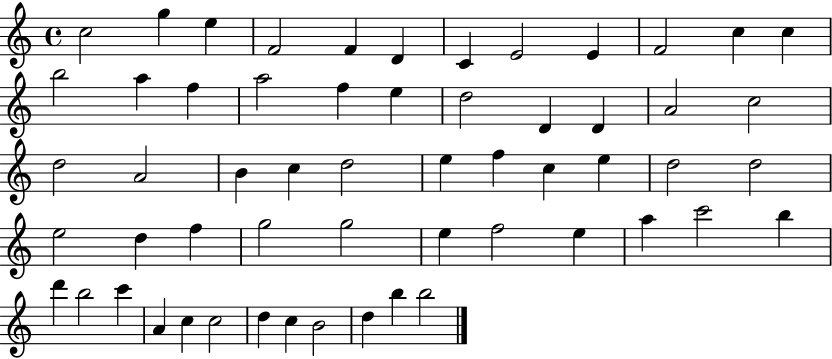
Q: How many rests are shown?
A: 0